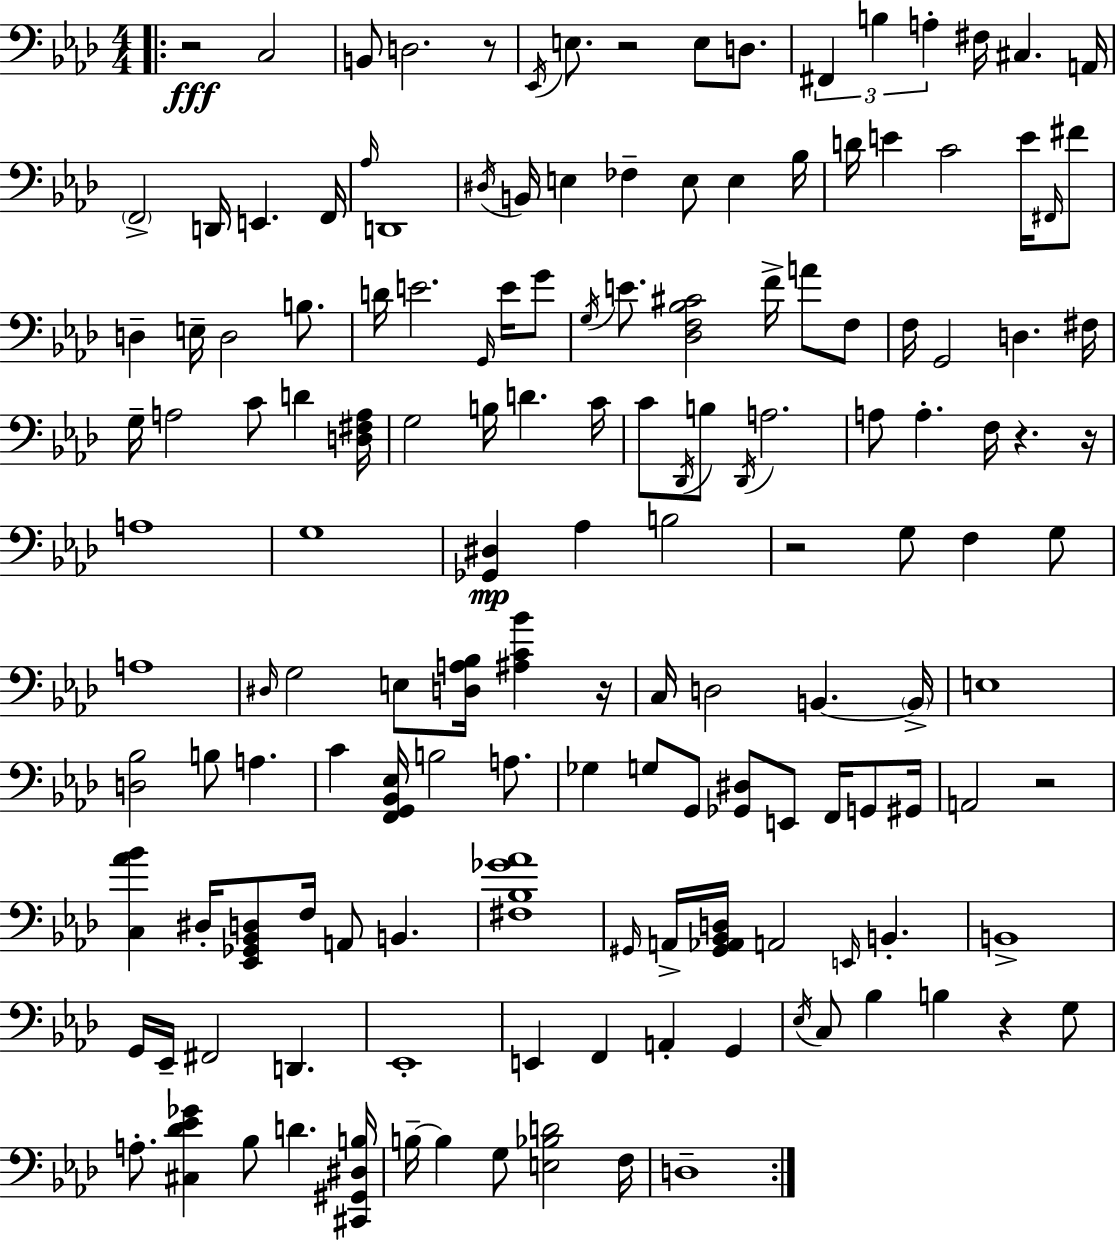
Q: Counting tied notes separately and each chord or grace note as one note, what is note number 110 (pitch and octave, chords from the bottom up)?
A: [F#3,Bb3,Gb4,Ab4]